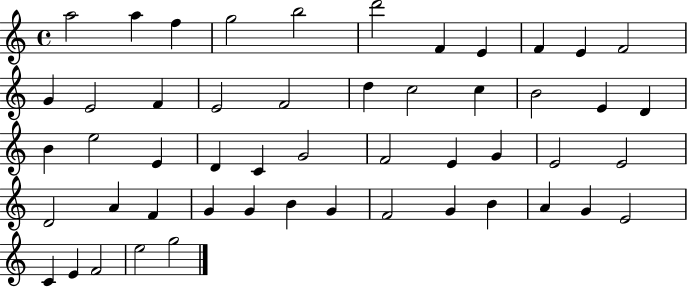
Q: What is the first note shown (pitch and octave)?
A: A5